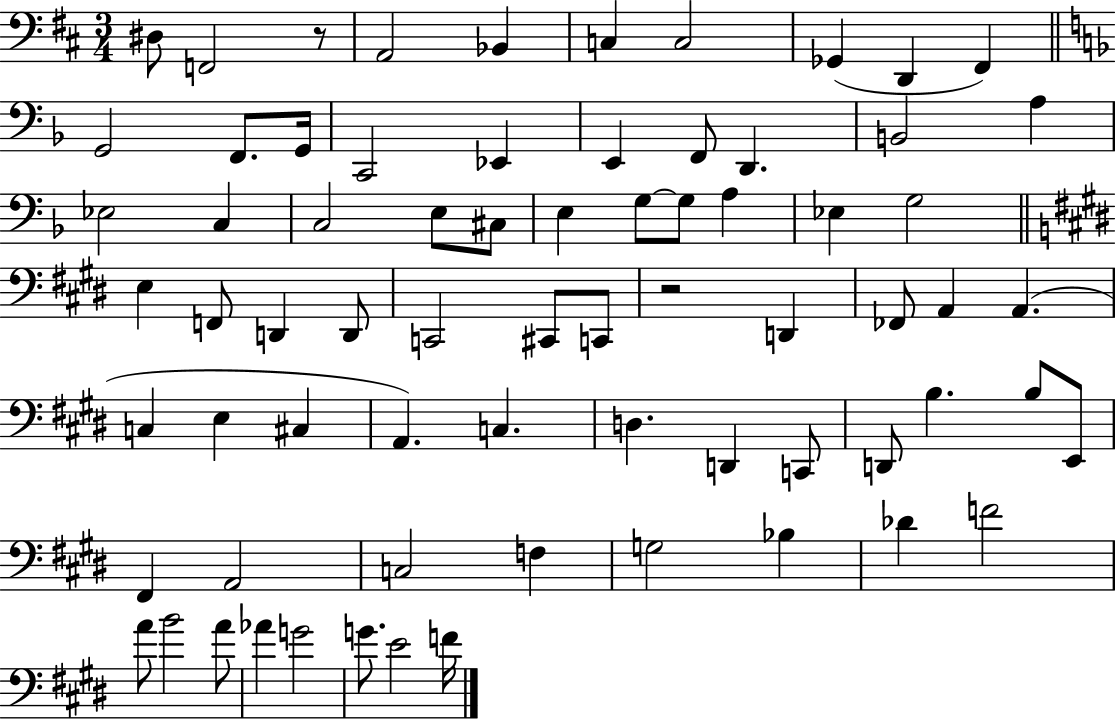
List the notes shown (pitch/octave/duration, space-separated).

D#3/e F2/h R/e A2/h Bb2/q C3/q C3/h Gb2/q D2/q F#2/q G2/h F2/e. G2/s C2/h Eb2/q E2/q F2/e D2/q. B2/h A3/q Eb3/h C3/q C3/h E3/e C#3/e E3/q G3/e G3/e A3/q Eb3/q G3/h E3/q F2/e D2/q D2/e C2/h C#2/e C2/e R/h D2/q Fb2/e A2/q A2/q. C3/q E3/q C#3/q A2/q. C3/q. D3/q. D2/q C2/e D2/e B3/q. B3/e E2/e F#2/q A2/h C3/h F3/q G3/h Bb3/q Db4/q F4/h A4/e B4/h A4/e Ab4/q G4/h G4/e. E4/h F4/s